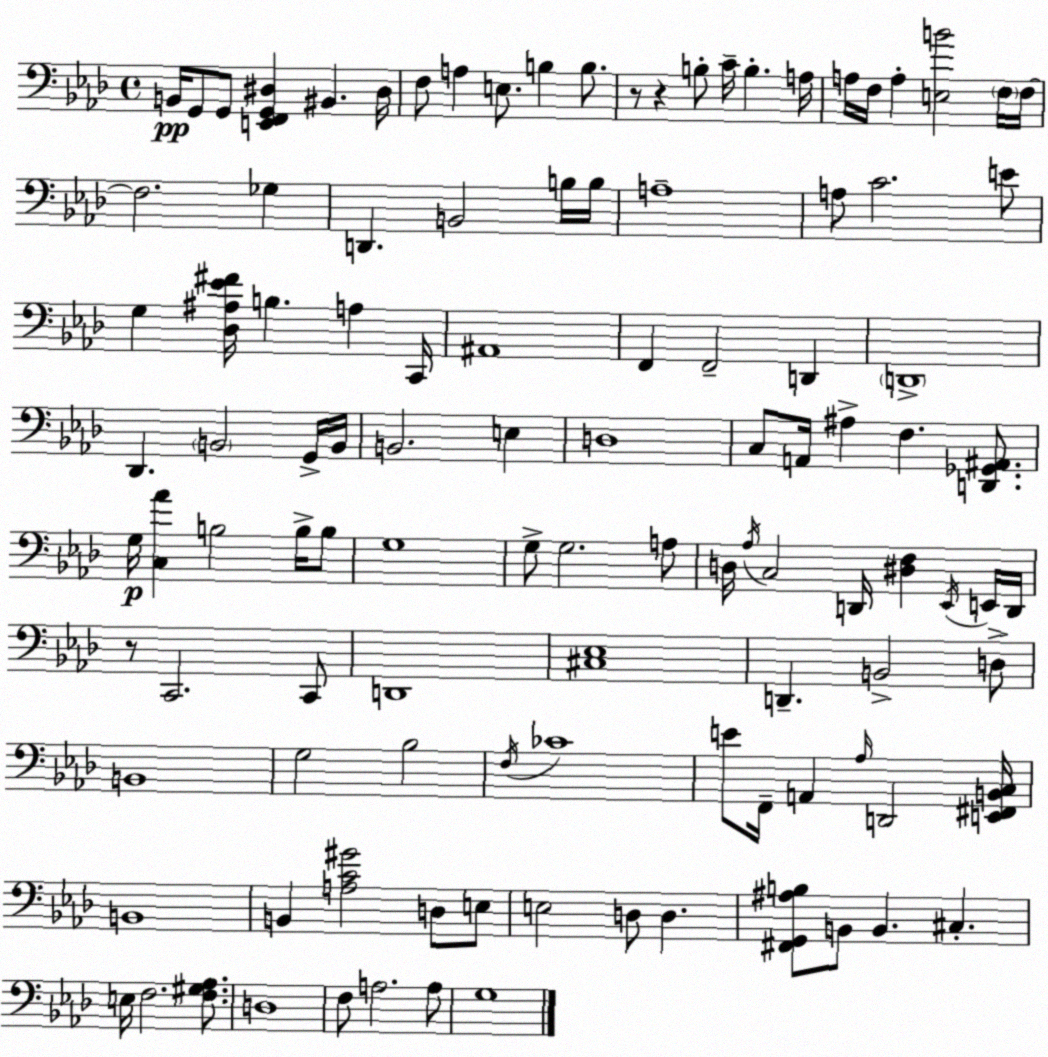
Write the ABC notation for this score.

X:1
T:
M:C
L:1/8
K:Fm clef=bass
!pp!=B,,/2 G,, G,, [=E,,F,,G,,^D,]2 ^B,,3 ^D,/2 | F, =A,2 =E,3/2 =B,2 =B,3/2 | z z2 .=B, !tenuto!C/2 .=B,3 =A,/2 | =A,/2 F,/2 .=A,2 [=E,=B]4 F,/2 F,/2- |
F,6 _G,2 | =D,,3 =B,,4 =B,/2 =B,/2 | !tenuto!=A,8 | =A, C6 =E |
G,2 [D,^A,E^F]/2 =B,3 =A,2 C,,/2 | ^A,,8 | F,,2 !tenuto!F,,4 =D,,2 | !accent!=D,,8 |
D,,3 =B,,4 !accent!G,,/2 =B,,/2 | =B,,6 =E,2 | =D,8 | C, =A,,/2 !accent!^A,2 F,3 [=D,,_G,,^A,,]3/2 |
!p!G,/2 [C,A]2 =B,4 !accent!=B,/2 =B, | G,8 | !accent!G, G,6 =A, | =D,/2 {/A,/2} C,4 =D,,/2 [^D,F,]2 {/E,,/2} =E,,/2 =D,,/2 |
z C,,6 C,, | =D,,8 | [^C,E,]8 | !tenuto!=D,,3 !accent!=B,,4 !accent!=D, |
=B,,8 | G,4 B,4 | {/F,/2} _C8 | =E !tenuto!F,,/2 =A,,2 {_A,/2} =D,,4 [=E,,^F,,=B,,C,]/2 |
=B,,8 | =B,,2 [=A,C^G]4 =D, =E, | =E,4 =D, =D,3 | [^F,,G,,^A,=B,] =B,, =B,,3 .^C,3 |
=E,/2 F,6 [F,^G,A,]3/2 | =D,8 | F, =A,6 =A, | G,8 |]